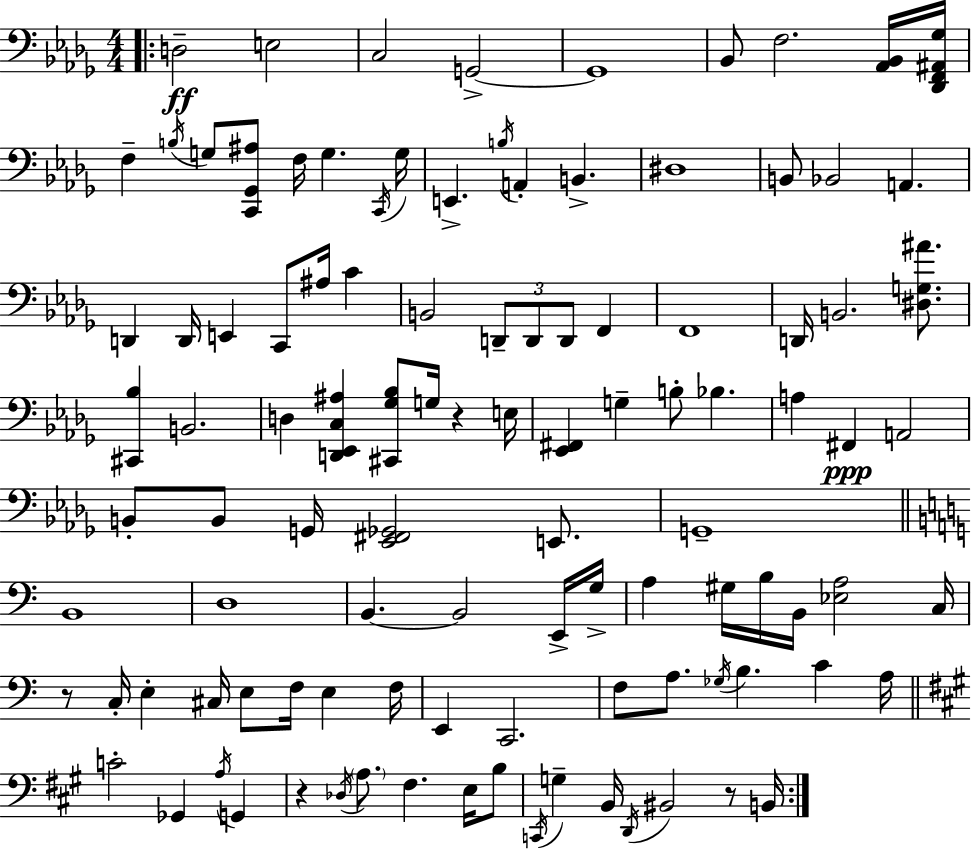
X:1
T:
M:4/4
L:1/8
K:Bbm clef=bass
|: !ff!!tenuto!=D,4 =E,4 | C,4 !accent!=G,,4- | =G,,8 | B,, F,6 [A,,B,,]/2 [D,,F,,^A,,G,]/2 |
!tenuto!F,2 {/=B,/2} =G, [C,,_G,,^A,] F,/2 =G,3 {/C,,/2} =G,/2 | !accent!=E,,3 {/=B,/2} .=A,,2 !accent!=B,,3 | ^D,8 | =B,, _B,,4 =A,,3 |
=D,,2 =D,,/2 =E,,2 C,, ^A,/2 C2 | =B,,4 (3!tenuto!=D,, =D,, =D,, F,,2 | F,,8 | =D,,/2 =B,,6 [^D,=G,^A]3/2 |
[^C,,B,]2 =B,,6 | =D,2 [=D,,E,,C,^A,]2 [^C,,G,B,] =G,/2 z2 =E,/2 | [E,,^F,,]2 !tenuto!=G,2 .=B, _B,3 | =A,2 !ppp!^F,,2 =A,,4 |
.=B,, =B,, =G,,/2 [E,,^F,,_G,,]4 =E,,3/2 | !tenuto!=G,,8 ||
K:C clef=bass
B,,8 | D,8 | B,,3- B,,4 !accent!E,,/2 !accent!G,/2 | A,2 ^G,/2 B,/2 B,,/2 [_E,A,]4 C,/2 |
z .C,/2 .E,2 ^C,/2 E, F,/2 E,2 F,/2 | E,,2 C,,6 | F, A,3/2 {/_G,/2} B,3 C2 A,/2 ||
K:A clef=bass
.=C4 _G,,2 {/A,/2} =G,,2 | z2 {/_D,/2} A,3/2 F,3 E,/2 B, | {/=C,,/2} !tenuto!=G,2 B,,/2 {/D,,/2} ^B,,4 z =B,,/2 :|